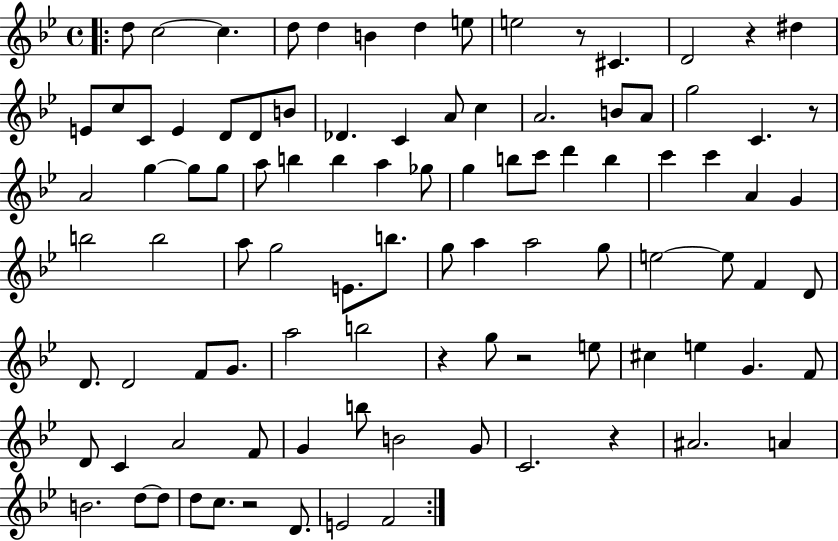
D5/e C5/h C5/q. D5/e D5/q B4/q D5/q E5/e E5/h R/e C#4/q. D4/h R/q D#5/q E4/e C5/e C4/e E4/q D4/e D4/e B4/e Db4/q. C4/q A4/e C5/q A4/h. B4/e A4/e G5/h C4/q. R/e A4/h G5/q G5/e G5/e A5/e B5/q B5/q A5/q Gb5/e G5/q B5/e C6/e D6/q B5/q C6/q C6/q A4/q G4/q B5/h B5/h A5/e G5/h E4/e. B5/e. G5/e A5/q A5/h G5/e E5/h E5/e F4/q D4/e D4/e. D4/h F4/e G4/e. A5/h B5/h R/q G5/e R/h E5/e C#5/q E5/q G4/q. F4/e D4/e C4/q A4/h F4/e G4/q B5/e B4/h G4/e C4/h. R/q A#4/h. A4/q B4/h. D5/e D5/e D5/e C5/e. R/h D4/e. E4/h F4/h